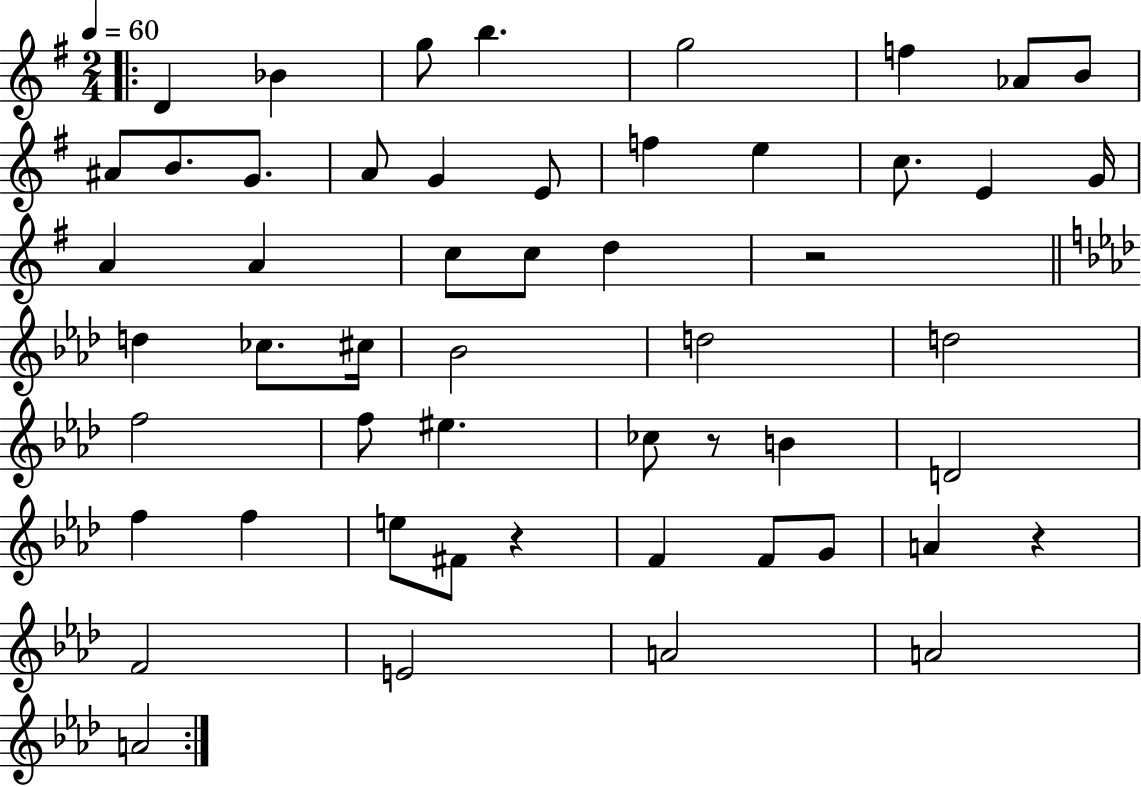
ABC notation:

X:1
T:
M:2/4
L:1/8
Q:1/4=60
K:G
|: D2 _B2 | g b3 | g4 | =f2 _A B |
^A B3/2 G3/2 | A G2 E | =f2 e2 | c3/2 E2 G/2 |
A2 A2 | c c d2 | z4 ||
K:Fm
=d2 _c3/2 ^c/2 | B4 | =d4 | =d4 |
f4 | f ^e3 | _c z =B2 | =D4 |
f2 f2 | =e ^F z2 | F2 F G | =A2 z2 |
F4 | =E4 | =A4 | =A4 |
=A4 :|